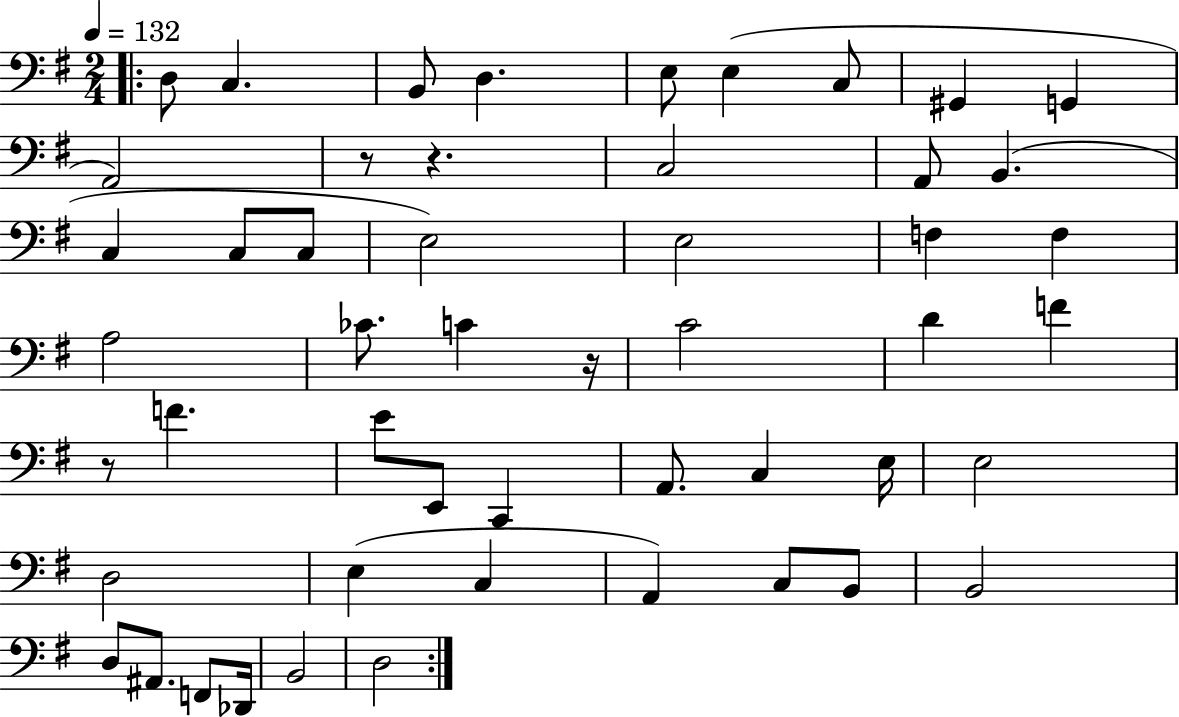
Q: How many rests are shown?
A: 4